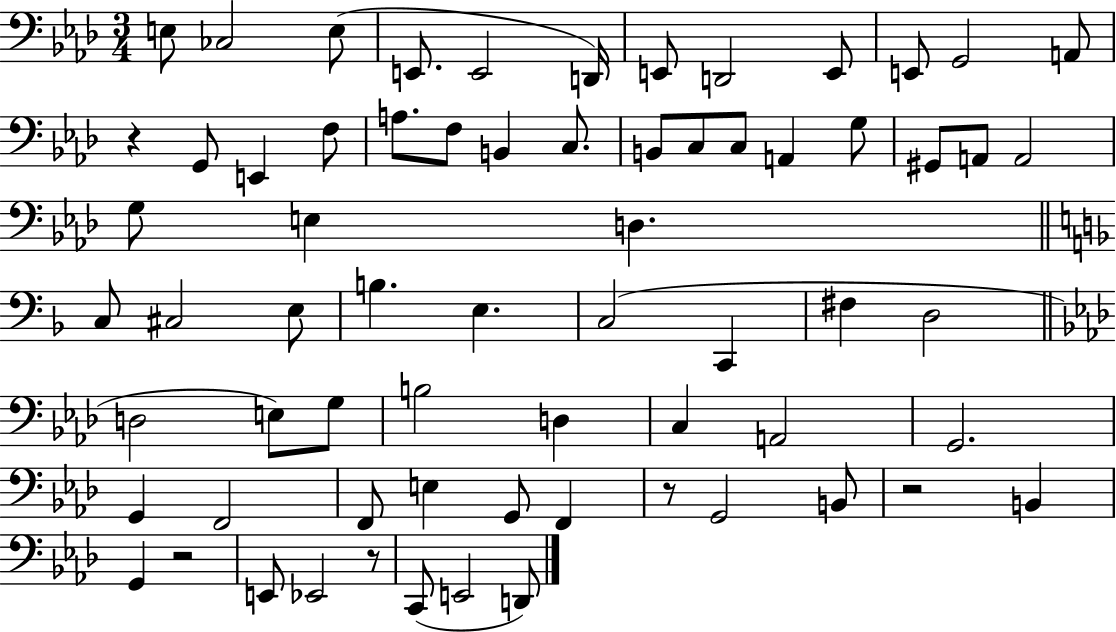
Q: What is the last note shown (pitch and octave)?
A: D2